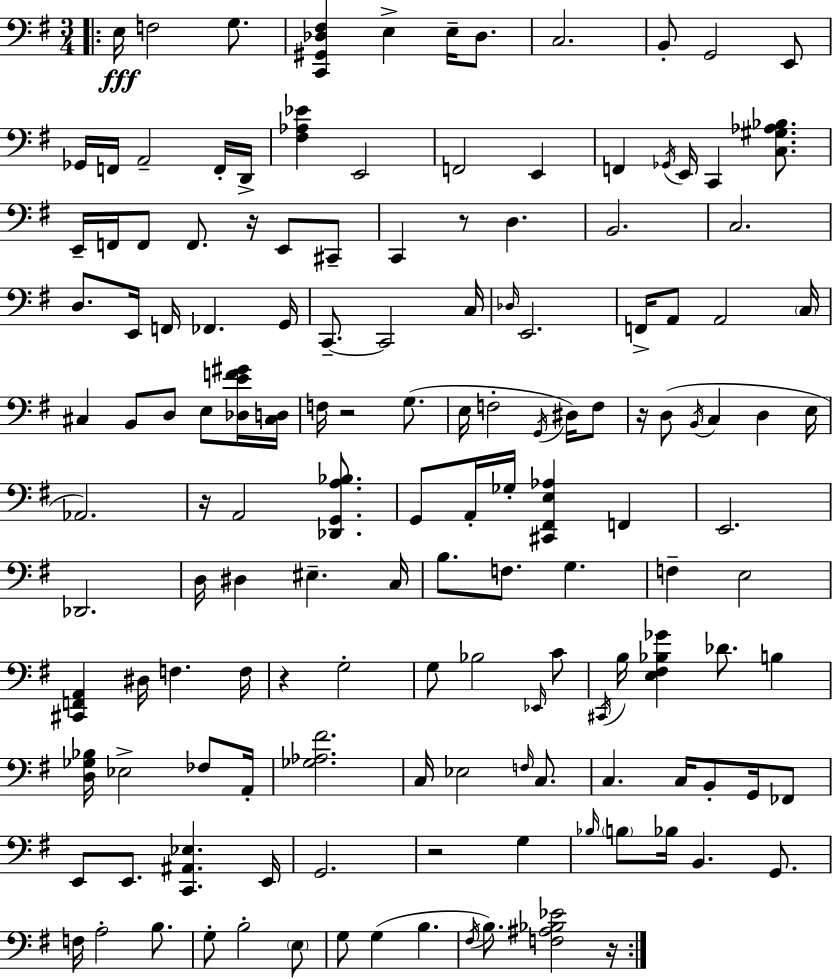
{
  \clef bass
  \numericTimeSignature
  \time 3/4
  \key e \minor
  \repeat volta 2 { \bar ".|:" e16\fff f2 g8. | <c, gis, des fis>4 e4-> e16-- des8. | c2. | b,8-. g,2 e,8 | \break ges,16 f,16 a,2-- f,16-. d,16-> | <fis aes ees'>4 e,2 | f,2 e,4 | f,4 \acciaccatura { ges,16 } e,16 c,4 <c gis aes bes>8. | \break e,16-- f,16 f,8 f,8. r16 e,8 cis,8-- | c,4 r8 d4. | b,2. | c2. | \break d8. e,16 f,16 fes,4. g,16 | c,8.--~ c,2 c16 | \grace { des16 } e,2. | f,16-> a,8 a,2 \parenthesize c16 | \break cis4 b,8 d8 e8 <des e' f' gis'>16 <cis d>16 | f16 r2 g8.( | e16 f2-. \acciaccatura { g,16 }) dis16 f8 | r16 d8( \acciaccatura { b,16 } c4 d4 e16 | \break aes,2.) | r16 a,2 <des, g, a bes>8. | g,8 a,16-. ges16-. <cis, fis, e aes>4 f,4 | e,2. | \break des,2. | d16 dis4 eis4.-- c16 | b8. f8. g4. | f4-- e2 | \break <cis, f, a,>4 dis16 f4. f16 | r4 g2-. | g8 bes2 \grace { ees,16 } c'8 | \acciaccatura { cis,16 } b16 <e fis bes ges'>4 des'8. b4 | \break <d ges bes>16 ees2-> fes8 a,16-. | <ges aes fis'>2. | c16 ees2 \grace { f16 } c8. | c4. c16 b,8-. g,16 fes,8 | \break e,8 e,8. <c, ais, ees>4. e,16 | g,2. | r2 g4 | \grace { bes16 } \parenthesize b8 bes16 b,4. g,8. | \break f16 a2-. b8. | g8-. b2-. \parenthesize e8 | g8 g4( b4. | \acciaccatura { fis16 }) b8. <f ais bes ees'>2 r16 | \break }
}